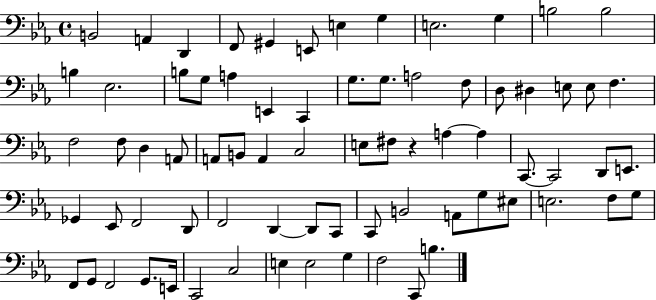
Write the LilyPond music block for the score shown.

{
  \clef bass
  \time 4/4
  \defaultTimeSignature
  \key ees \major
  b,2 a,4 d,4 | f,8 gis,4 e,8 e4 g4 | e2. g4 | b2 b2 | \break b4 ees2. | b8 g8 a4 e,4 c,4 | g8. g8. a2 f8 | d8 dis4 e8 e8 f4. | \break f2 f8 d4 a,8 | a,8 b,8 a,4 c2 | e8 fis8 r4 a4~ a4 | c,8.~ c,2 d,8 e,8. | \break ges,4 ees,8 f,2 d,8 | f,2 d,4~ d,8 c,8 | c,8 b,2 a,8 g8 eis8 | e2. f8 g8 | \break f,8 g,8 f,2 g,8. e,16 | c,2 c2 | e4 e2 g4 | f2 c,8 b4. | \break \bar "|."
}